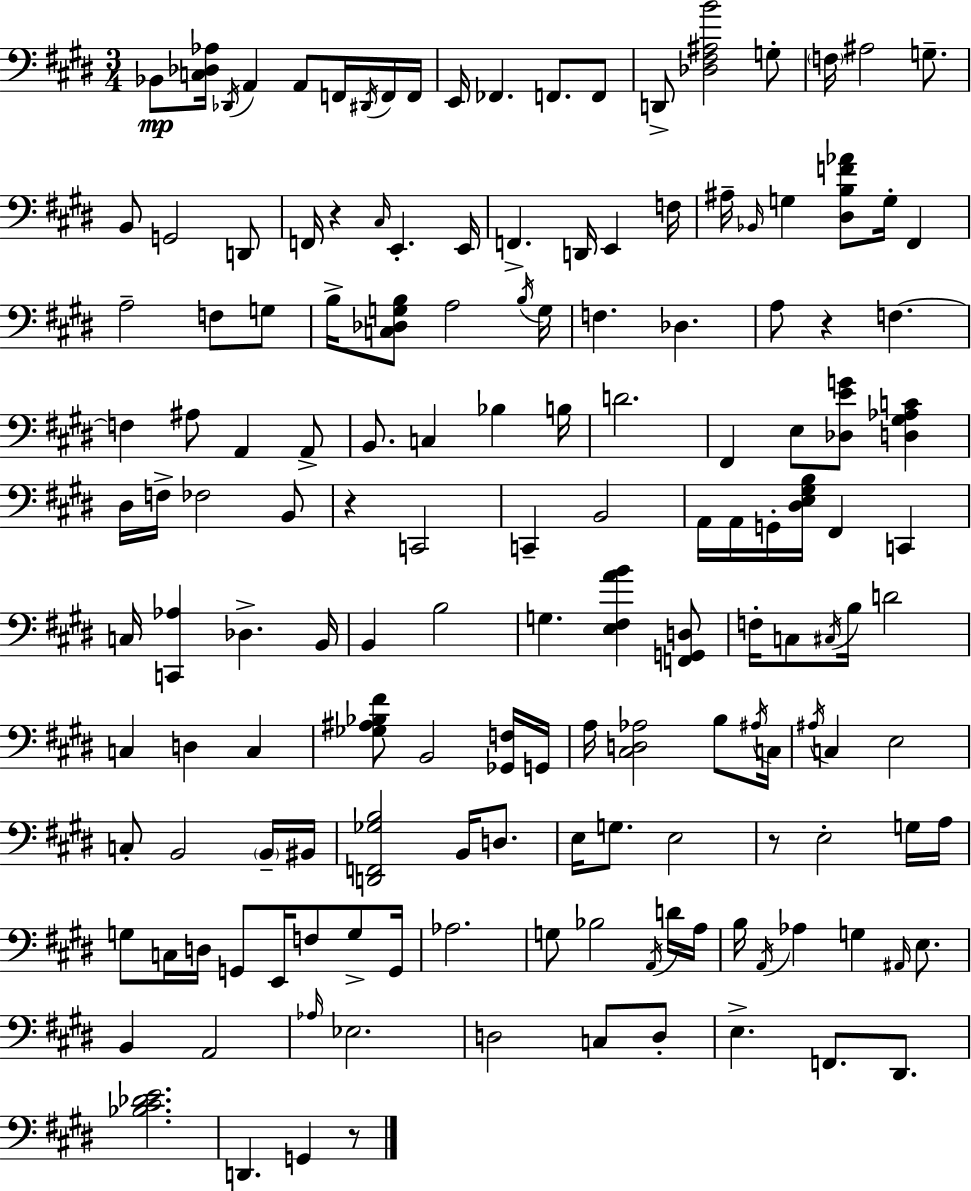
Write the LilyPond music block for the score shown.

{
  \clef bass
  \numericTimeSignature
  \time 3/4
  \key e \major
  bes,8\mp <c des aes>16 \acciaccatura { des,16 } a,4 a,8 f,16 \acciaccatura { dis,16 } f,16 f,16 | e,16 fes,4. f,8. f,8 | d,8-> <des fis ais b'>2 g8-. | \parenthesize f16 ais2 g8.-- | \break b,8 g,2 d,8 | f,16 r4 \grace { cis16 } e,4.-. e,16 | f,4.-> d,16 e,4 f16 | ais16-- \grace { bes,16 } g4 <dis b f' aes'>8 g16-. fis,4 | \break a2-- f8 g8 | b16-> <c des g b>8 a2 \acciaccatura { b16 } g16 | f4. des4. | a8 r4 f4.~ | \break f4 ais8 a,4 a,8-> | b,8. c4 bes4 b16 | d'2. | fis,4 e8 <des e' g'>8 <d gis aes c'>4 | \break dis16 f16-> fes2 b,8 | r4 c,2 | c,4-- b,2 | a,16 a,16 g,16-. <dis e gis b>16 fis,4 c,4 | \break c16 <c, aes>4 des4.-> b,16 | b,4 b2 | g4. <e fis a' b'>4 <f, g, d>8 | f16-. c8 \acciaccatura { cis16 } b16 d'2 | \break c4 d4 c4 | <ges ais bes fis'>8 b,2 <ges, f>16 g,16 | a16 <cis d aes>2 b8 \acciaccatura { ais16 } c16 | \acciaccatura { ais16 } c4 e2 | \break c8-. b,2 \parenthesize b,16-- bis,16 | <d, f, ges b>2 b,16 d8. | e16 g8. e2 | r8 e2-. g16 a16 | \break g8 c16 d16 g,8 e,16 f8 g8-> g,16 | aes2. | g8 bes2 \acciaccatura { a,16 } d'16 a16 | b16 \acciaccatura { a,16 } aes4 g4 \grace { ais,16 } e8. | \break b,4 a,2 | \grace { aes16 } ees2. | d2 c8 d8-. | e4.-> f,8. dis,8. | \break <bes cis' des' e'>2. | d,4. g,4 r8 | \bar "|."
}